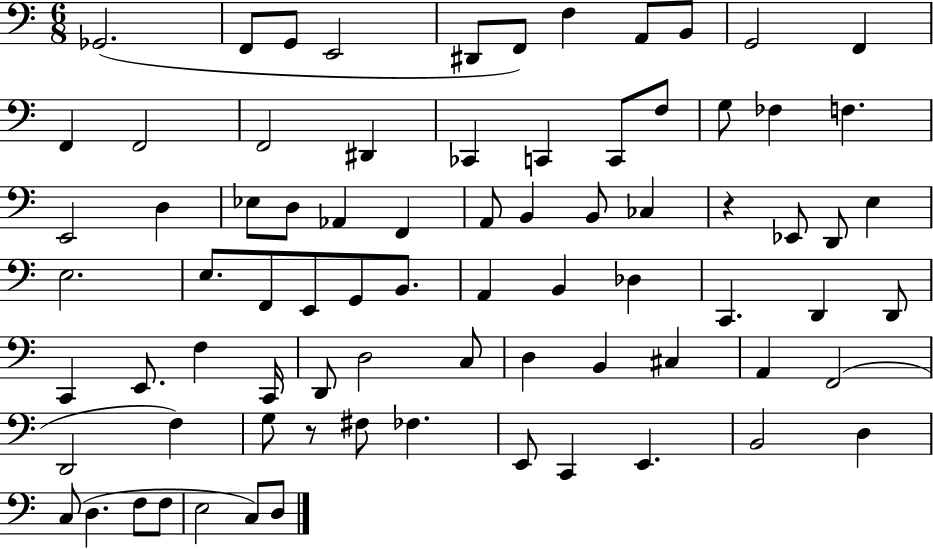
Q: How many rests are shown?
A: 2